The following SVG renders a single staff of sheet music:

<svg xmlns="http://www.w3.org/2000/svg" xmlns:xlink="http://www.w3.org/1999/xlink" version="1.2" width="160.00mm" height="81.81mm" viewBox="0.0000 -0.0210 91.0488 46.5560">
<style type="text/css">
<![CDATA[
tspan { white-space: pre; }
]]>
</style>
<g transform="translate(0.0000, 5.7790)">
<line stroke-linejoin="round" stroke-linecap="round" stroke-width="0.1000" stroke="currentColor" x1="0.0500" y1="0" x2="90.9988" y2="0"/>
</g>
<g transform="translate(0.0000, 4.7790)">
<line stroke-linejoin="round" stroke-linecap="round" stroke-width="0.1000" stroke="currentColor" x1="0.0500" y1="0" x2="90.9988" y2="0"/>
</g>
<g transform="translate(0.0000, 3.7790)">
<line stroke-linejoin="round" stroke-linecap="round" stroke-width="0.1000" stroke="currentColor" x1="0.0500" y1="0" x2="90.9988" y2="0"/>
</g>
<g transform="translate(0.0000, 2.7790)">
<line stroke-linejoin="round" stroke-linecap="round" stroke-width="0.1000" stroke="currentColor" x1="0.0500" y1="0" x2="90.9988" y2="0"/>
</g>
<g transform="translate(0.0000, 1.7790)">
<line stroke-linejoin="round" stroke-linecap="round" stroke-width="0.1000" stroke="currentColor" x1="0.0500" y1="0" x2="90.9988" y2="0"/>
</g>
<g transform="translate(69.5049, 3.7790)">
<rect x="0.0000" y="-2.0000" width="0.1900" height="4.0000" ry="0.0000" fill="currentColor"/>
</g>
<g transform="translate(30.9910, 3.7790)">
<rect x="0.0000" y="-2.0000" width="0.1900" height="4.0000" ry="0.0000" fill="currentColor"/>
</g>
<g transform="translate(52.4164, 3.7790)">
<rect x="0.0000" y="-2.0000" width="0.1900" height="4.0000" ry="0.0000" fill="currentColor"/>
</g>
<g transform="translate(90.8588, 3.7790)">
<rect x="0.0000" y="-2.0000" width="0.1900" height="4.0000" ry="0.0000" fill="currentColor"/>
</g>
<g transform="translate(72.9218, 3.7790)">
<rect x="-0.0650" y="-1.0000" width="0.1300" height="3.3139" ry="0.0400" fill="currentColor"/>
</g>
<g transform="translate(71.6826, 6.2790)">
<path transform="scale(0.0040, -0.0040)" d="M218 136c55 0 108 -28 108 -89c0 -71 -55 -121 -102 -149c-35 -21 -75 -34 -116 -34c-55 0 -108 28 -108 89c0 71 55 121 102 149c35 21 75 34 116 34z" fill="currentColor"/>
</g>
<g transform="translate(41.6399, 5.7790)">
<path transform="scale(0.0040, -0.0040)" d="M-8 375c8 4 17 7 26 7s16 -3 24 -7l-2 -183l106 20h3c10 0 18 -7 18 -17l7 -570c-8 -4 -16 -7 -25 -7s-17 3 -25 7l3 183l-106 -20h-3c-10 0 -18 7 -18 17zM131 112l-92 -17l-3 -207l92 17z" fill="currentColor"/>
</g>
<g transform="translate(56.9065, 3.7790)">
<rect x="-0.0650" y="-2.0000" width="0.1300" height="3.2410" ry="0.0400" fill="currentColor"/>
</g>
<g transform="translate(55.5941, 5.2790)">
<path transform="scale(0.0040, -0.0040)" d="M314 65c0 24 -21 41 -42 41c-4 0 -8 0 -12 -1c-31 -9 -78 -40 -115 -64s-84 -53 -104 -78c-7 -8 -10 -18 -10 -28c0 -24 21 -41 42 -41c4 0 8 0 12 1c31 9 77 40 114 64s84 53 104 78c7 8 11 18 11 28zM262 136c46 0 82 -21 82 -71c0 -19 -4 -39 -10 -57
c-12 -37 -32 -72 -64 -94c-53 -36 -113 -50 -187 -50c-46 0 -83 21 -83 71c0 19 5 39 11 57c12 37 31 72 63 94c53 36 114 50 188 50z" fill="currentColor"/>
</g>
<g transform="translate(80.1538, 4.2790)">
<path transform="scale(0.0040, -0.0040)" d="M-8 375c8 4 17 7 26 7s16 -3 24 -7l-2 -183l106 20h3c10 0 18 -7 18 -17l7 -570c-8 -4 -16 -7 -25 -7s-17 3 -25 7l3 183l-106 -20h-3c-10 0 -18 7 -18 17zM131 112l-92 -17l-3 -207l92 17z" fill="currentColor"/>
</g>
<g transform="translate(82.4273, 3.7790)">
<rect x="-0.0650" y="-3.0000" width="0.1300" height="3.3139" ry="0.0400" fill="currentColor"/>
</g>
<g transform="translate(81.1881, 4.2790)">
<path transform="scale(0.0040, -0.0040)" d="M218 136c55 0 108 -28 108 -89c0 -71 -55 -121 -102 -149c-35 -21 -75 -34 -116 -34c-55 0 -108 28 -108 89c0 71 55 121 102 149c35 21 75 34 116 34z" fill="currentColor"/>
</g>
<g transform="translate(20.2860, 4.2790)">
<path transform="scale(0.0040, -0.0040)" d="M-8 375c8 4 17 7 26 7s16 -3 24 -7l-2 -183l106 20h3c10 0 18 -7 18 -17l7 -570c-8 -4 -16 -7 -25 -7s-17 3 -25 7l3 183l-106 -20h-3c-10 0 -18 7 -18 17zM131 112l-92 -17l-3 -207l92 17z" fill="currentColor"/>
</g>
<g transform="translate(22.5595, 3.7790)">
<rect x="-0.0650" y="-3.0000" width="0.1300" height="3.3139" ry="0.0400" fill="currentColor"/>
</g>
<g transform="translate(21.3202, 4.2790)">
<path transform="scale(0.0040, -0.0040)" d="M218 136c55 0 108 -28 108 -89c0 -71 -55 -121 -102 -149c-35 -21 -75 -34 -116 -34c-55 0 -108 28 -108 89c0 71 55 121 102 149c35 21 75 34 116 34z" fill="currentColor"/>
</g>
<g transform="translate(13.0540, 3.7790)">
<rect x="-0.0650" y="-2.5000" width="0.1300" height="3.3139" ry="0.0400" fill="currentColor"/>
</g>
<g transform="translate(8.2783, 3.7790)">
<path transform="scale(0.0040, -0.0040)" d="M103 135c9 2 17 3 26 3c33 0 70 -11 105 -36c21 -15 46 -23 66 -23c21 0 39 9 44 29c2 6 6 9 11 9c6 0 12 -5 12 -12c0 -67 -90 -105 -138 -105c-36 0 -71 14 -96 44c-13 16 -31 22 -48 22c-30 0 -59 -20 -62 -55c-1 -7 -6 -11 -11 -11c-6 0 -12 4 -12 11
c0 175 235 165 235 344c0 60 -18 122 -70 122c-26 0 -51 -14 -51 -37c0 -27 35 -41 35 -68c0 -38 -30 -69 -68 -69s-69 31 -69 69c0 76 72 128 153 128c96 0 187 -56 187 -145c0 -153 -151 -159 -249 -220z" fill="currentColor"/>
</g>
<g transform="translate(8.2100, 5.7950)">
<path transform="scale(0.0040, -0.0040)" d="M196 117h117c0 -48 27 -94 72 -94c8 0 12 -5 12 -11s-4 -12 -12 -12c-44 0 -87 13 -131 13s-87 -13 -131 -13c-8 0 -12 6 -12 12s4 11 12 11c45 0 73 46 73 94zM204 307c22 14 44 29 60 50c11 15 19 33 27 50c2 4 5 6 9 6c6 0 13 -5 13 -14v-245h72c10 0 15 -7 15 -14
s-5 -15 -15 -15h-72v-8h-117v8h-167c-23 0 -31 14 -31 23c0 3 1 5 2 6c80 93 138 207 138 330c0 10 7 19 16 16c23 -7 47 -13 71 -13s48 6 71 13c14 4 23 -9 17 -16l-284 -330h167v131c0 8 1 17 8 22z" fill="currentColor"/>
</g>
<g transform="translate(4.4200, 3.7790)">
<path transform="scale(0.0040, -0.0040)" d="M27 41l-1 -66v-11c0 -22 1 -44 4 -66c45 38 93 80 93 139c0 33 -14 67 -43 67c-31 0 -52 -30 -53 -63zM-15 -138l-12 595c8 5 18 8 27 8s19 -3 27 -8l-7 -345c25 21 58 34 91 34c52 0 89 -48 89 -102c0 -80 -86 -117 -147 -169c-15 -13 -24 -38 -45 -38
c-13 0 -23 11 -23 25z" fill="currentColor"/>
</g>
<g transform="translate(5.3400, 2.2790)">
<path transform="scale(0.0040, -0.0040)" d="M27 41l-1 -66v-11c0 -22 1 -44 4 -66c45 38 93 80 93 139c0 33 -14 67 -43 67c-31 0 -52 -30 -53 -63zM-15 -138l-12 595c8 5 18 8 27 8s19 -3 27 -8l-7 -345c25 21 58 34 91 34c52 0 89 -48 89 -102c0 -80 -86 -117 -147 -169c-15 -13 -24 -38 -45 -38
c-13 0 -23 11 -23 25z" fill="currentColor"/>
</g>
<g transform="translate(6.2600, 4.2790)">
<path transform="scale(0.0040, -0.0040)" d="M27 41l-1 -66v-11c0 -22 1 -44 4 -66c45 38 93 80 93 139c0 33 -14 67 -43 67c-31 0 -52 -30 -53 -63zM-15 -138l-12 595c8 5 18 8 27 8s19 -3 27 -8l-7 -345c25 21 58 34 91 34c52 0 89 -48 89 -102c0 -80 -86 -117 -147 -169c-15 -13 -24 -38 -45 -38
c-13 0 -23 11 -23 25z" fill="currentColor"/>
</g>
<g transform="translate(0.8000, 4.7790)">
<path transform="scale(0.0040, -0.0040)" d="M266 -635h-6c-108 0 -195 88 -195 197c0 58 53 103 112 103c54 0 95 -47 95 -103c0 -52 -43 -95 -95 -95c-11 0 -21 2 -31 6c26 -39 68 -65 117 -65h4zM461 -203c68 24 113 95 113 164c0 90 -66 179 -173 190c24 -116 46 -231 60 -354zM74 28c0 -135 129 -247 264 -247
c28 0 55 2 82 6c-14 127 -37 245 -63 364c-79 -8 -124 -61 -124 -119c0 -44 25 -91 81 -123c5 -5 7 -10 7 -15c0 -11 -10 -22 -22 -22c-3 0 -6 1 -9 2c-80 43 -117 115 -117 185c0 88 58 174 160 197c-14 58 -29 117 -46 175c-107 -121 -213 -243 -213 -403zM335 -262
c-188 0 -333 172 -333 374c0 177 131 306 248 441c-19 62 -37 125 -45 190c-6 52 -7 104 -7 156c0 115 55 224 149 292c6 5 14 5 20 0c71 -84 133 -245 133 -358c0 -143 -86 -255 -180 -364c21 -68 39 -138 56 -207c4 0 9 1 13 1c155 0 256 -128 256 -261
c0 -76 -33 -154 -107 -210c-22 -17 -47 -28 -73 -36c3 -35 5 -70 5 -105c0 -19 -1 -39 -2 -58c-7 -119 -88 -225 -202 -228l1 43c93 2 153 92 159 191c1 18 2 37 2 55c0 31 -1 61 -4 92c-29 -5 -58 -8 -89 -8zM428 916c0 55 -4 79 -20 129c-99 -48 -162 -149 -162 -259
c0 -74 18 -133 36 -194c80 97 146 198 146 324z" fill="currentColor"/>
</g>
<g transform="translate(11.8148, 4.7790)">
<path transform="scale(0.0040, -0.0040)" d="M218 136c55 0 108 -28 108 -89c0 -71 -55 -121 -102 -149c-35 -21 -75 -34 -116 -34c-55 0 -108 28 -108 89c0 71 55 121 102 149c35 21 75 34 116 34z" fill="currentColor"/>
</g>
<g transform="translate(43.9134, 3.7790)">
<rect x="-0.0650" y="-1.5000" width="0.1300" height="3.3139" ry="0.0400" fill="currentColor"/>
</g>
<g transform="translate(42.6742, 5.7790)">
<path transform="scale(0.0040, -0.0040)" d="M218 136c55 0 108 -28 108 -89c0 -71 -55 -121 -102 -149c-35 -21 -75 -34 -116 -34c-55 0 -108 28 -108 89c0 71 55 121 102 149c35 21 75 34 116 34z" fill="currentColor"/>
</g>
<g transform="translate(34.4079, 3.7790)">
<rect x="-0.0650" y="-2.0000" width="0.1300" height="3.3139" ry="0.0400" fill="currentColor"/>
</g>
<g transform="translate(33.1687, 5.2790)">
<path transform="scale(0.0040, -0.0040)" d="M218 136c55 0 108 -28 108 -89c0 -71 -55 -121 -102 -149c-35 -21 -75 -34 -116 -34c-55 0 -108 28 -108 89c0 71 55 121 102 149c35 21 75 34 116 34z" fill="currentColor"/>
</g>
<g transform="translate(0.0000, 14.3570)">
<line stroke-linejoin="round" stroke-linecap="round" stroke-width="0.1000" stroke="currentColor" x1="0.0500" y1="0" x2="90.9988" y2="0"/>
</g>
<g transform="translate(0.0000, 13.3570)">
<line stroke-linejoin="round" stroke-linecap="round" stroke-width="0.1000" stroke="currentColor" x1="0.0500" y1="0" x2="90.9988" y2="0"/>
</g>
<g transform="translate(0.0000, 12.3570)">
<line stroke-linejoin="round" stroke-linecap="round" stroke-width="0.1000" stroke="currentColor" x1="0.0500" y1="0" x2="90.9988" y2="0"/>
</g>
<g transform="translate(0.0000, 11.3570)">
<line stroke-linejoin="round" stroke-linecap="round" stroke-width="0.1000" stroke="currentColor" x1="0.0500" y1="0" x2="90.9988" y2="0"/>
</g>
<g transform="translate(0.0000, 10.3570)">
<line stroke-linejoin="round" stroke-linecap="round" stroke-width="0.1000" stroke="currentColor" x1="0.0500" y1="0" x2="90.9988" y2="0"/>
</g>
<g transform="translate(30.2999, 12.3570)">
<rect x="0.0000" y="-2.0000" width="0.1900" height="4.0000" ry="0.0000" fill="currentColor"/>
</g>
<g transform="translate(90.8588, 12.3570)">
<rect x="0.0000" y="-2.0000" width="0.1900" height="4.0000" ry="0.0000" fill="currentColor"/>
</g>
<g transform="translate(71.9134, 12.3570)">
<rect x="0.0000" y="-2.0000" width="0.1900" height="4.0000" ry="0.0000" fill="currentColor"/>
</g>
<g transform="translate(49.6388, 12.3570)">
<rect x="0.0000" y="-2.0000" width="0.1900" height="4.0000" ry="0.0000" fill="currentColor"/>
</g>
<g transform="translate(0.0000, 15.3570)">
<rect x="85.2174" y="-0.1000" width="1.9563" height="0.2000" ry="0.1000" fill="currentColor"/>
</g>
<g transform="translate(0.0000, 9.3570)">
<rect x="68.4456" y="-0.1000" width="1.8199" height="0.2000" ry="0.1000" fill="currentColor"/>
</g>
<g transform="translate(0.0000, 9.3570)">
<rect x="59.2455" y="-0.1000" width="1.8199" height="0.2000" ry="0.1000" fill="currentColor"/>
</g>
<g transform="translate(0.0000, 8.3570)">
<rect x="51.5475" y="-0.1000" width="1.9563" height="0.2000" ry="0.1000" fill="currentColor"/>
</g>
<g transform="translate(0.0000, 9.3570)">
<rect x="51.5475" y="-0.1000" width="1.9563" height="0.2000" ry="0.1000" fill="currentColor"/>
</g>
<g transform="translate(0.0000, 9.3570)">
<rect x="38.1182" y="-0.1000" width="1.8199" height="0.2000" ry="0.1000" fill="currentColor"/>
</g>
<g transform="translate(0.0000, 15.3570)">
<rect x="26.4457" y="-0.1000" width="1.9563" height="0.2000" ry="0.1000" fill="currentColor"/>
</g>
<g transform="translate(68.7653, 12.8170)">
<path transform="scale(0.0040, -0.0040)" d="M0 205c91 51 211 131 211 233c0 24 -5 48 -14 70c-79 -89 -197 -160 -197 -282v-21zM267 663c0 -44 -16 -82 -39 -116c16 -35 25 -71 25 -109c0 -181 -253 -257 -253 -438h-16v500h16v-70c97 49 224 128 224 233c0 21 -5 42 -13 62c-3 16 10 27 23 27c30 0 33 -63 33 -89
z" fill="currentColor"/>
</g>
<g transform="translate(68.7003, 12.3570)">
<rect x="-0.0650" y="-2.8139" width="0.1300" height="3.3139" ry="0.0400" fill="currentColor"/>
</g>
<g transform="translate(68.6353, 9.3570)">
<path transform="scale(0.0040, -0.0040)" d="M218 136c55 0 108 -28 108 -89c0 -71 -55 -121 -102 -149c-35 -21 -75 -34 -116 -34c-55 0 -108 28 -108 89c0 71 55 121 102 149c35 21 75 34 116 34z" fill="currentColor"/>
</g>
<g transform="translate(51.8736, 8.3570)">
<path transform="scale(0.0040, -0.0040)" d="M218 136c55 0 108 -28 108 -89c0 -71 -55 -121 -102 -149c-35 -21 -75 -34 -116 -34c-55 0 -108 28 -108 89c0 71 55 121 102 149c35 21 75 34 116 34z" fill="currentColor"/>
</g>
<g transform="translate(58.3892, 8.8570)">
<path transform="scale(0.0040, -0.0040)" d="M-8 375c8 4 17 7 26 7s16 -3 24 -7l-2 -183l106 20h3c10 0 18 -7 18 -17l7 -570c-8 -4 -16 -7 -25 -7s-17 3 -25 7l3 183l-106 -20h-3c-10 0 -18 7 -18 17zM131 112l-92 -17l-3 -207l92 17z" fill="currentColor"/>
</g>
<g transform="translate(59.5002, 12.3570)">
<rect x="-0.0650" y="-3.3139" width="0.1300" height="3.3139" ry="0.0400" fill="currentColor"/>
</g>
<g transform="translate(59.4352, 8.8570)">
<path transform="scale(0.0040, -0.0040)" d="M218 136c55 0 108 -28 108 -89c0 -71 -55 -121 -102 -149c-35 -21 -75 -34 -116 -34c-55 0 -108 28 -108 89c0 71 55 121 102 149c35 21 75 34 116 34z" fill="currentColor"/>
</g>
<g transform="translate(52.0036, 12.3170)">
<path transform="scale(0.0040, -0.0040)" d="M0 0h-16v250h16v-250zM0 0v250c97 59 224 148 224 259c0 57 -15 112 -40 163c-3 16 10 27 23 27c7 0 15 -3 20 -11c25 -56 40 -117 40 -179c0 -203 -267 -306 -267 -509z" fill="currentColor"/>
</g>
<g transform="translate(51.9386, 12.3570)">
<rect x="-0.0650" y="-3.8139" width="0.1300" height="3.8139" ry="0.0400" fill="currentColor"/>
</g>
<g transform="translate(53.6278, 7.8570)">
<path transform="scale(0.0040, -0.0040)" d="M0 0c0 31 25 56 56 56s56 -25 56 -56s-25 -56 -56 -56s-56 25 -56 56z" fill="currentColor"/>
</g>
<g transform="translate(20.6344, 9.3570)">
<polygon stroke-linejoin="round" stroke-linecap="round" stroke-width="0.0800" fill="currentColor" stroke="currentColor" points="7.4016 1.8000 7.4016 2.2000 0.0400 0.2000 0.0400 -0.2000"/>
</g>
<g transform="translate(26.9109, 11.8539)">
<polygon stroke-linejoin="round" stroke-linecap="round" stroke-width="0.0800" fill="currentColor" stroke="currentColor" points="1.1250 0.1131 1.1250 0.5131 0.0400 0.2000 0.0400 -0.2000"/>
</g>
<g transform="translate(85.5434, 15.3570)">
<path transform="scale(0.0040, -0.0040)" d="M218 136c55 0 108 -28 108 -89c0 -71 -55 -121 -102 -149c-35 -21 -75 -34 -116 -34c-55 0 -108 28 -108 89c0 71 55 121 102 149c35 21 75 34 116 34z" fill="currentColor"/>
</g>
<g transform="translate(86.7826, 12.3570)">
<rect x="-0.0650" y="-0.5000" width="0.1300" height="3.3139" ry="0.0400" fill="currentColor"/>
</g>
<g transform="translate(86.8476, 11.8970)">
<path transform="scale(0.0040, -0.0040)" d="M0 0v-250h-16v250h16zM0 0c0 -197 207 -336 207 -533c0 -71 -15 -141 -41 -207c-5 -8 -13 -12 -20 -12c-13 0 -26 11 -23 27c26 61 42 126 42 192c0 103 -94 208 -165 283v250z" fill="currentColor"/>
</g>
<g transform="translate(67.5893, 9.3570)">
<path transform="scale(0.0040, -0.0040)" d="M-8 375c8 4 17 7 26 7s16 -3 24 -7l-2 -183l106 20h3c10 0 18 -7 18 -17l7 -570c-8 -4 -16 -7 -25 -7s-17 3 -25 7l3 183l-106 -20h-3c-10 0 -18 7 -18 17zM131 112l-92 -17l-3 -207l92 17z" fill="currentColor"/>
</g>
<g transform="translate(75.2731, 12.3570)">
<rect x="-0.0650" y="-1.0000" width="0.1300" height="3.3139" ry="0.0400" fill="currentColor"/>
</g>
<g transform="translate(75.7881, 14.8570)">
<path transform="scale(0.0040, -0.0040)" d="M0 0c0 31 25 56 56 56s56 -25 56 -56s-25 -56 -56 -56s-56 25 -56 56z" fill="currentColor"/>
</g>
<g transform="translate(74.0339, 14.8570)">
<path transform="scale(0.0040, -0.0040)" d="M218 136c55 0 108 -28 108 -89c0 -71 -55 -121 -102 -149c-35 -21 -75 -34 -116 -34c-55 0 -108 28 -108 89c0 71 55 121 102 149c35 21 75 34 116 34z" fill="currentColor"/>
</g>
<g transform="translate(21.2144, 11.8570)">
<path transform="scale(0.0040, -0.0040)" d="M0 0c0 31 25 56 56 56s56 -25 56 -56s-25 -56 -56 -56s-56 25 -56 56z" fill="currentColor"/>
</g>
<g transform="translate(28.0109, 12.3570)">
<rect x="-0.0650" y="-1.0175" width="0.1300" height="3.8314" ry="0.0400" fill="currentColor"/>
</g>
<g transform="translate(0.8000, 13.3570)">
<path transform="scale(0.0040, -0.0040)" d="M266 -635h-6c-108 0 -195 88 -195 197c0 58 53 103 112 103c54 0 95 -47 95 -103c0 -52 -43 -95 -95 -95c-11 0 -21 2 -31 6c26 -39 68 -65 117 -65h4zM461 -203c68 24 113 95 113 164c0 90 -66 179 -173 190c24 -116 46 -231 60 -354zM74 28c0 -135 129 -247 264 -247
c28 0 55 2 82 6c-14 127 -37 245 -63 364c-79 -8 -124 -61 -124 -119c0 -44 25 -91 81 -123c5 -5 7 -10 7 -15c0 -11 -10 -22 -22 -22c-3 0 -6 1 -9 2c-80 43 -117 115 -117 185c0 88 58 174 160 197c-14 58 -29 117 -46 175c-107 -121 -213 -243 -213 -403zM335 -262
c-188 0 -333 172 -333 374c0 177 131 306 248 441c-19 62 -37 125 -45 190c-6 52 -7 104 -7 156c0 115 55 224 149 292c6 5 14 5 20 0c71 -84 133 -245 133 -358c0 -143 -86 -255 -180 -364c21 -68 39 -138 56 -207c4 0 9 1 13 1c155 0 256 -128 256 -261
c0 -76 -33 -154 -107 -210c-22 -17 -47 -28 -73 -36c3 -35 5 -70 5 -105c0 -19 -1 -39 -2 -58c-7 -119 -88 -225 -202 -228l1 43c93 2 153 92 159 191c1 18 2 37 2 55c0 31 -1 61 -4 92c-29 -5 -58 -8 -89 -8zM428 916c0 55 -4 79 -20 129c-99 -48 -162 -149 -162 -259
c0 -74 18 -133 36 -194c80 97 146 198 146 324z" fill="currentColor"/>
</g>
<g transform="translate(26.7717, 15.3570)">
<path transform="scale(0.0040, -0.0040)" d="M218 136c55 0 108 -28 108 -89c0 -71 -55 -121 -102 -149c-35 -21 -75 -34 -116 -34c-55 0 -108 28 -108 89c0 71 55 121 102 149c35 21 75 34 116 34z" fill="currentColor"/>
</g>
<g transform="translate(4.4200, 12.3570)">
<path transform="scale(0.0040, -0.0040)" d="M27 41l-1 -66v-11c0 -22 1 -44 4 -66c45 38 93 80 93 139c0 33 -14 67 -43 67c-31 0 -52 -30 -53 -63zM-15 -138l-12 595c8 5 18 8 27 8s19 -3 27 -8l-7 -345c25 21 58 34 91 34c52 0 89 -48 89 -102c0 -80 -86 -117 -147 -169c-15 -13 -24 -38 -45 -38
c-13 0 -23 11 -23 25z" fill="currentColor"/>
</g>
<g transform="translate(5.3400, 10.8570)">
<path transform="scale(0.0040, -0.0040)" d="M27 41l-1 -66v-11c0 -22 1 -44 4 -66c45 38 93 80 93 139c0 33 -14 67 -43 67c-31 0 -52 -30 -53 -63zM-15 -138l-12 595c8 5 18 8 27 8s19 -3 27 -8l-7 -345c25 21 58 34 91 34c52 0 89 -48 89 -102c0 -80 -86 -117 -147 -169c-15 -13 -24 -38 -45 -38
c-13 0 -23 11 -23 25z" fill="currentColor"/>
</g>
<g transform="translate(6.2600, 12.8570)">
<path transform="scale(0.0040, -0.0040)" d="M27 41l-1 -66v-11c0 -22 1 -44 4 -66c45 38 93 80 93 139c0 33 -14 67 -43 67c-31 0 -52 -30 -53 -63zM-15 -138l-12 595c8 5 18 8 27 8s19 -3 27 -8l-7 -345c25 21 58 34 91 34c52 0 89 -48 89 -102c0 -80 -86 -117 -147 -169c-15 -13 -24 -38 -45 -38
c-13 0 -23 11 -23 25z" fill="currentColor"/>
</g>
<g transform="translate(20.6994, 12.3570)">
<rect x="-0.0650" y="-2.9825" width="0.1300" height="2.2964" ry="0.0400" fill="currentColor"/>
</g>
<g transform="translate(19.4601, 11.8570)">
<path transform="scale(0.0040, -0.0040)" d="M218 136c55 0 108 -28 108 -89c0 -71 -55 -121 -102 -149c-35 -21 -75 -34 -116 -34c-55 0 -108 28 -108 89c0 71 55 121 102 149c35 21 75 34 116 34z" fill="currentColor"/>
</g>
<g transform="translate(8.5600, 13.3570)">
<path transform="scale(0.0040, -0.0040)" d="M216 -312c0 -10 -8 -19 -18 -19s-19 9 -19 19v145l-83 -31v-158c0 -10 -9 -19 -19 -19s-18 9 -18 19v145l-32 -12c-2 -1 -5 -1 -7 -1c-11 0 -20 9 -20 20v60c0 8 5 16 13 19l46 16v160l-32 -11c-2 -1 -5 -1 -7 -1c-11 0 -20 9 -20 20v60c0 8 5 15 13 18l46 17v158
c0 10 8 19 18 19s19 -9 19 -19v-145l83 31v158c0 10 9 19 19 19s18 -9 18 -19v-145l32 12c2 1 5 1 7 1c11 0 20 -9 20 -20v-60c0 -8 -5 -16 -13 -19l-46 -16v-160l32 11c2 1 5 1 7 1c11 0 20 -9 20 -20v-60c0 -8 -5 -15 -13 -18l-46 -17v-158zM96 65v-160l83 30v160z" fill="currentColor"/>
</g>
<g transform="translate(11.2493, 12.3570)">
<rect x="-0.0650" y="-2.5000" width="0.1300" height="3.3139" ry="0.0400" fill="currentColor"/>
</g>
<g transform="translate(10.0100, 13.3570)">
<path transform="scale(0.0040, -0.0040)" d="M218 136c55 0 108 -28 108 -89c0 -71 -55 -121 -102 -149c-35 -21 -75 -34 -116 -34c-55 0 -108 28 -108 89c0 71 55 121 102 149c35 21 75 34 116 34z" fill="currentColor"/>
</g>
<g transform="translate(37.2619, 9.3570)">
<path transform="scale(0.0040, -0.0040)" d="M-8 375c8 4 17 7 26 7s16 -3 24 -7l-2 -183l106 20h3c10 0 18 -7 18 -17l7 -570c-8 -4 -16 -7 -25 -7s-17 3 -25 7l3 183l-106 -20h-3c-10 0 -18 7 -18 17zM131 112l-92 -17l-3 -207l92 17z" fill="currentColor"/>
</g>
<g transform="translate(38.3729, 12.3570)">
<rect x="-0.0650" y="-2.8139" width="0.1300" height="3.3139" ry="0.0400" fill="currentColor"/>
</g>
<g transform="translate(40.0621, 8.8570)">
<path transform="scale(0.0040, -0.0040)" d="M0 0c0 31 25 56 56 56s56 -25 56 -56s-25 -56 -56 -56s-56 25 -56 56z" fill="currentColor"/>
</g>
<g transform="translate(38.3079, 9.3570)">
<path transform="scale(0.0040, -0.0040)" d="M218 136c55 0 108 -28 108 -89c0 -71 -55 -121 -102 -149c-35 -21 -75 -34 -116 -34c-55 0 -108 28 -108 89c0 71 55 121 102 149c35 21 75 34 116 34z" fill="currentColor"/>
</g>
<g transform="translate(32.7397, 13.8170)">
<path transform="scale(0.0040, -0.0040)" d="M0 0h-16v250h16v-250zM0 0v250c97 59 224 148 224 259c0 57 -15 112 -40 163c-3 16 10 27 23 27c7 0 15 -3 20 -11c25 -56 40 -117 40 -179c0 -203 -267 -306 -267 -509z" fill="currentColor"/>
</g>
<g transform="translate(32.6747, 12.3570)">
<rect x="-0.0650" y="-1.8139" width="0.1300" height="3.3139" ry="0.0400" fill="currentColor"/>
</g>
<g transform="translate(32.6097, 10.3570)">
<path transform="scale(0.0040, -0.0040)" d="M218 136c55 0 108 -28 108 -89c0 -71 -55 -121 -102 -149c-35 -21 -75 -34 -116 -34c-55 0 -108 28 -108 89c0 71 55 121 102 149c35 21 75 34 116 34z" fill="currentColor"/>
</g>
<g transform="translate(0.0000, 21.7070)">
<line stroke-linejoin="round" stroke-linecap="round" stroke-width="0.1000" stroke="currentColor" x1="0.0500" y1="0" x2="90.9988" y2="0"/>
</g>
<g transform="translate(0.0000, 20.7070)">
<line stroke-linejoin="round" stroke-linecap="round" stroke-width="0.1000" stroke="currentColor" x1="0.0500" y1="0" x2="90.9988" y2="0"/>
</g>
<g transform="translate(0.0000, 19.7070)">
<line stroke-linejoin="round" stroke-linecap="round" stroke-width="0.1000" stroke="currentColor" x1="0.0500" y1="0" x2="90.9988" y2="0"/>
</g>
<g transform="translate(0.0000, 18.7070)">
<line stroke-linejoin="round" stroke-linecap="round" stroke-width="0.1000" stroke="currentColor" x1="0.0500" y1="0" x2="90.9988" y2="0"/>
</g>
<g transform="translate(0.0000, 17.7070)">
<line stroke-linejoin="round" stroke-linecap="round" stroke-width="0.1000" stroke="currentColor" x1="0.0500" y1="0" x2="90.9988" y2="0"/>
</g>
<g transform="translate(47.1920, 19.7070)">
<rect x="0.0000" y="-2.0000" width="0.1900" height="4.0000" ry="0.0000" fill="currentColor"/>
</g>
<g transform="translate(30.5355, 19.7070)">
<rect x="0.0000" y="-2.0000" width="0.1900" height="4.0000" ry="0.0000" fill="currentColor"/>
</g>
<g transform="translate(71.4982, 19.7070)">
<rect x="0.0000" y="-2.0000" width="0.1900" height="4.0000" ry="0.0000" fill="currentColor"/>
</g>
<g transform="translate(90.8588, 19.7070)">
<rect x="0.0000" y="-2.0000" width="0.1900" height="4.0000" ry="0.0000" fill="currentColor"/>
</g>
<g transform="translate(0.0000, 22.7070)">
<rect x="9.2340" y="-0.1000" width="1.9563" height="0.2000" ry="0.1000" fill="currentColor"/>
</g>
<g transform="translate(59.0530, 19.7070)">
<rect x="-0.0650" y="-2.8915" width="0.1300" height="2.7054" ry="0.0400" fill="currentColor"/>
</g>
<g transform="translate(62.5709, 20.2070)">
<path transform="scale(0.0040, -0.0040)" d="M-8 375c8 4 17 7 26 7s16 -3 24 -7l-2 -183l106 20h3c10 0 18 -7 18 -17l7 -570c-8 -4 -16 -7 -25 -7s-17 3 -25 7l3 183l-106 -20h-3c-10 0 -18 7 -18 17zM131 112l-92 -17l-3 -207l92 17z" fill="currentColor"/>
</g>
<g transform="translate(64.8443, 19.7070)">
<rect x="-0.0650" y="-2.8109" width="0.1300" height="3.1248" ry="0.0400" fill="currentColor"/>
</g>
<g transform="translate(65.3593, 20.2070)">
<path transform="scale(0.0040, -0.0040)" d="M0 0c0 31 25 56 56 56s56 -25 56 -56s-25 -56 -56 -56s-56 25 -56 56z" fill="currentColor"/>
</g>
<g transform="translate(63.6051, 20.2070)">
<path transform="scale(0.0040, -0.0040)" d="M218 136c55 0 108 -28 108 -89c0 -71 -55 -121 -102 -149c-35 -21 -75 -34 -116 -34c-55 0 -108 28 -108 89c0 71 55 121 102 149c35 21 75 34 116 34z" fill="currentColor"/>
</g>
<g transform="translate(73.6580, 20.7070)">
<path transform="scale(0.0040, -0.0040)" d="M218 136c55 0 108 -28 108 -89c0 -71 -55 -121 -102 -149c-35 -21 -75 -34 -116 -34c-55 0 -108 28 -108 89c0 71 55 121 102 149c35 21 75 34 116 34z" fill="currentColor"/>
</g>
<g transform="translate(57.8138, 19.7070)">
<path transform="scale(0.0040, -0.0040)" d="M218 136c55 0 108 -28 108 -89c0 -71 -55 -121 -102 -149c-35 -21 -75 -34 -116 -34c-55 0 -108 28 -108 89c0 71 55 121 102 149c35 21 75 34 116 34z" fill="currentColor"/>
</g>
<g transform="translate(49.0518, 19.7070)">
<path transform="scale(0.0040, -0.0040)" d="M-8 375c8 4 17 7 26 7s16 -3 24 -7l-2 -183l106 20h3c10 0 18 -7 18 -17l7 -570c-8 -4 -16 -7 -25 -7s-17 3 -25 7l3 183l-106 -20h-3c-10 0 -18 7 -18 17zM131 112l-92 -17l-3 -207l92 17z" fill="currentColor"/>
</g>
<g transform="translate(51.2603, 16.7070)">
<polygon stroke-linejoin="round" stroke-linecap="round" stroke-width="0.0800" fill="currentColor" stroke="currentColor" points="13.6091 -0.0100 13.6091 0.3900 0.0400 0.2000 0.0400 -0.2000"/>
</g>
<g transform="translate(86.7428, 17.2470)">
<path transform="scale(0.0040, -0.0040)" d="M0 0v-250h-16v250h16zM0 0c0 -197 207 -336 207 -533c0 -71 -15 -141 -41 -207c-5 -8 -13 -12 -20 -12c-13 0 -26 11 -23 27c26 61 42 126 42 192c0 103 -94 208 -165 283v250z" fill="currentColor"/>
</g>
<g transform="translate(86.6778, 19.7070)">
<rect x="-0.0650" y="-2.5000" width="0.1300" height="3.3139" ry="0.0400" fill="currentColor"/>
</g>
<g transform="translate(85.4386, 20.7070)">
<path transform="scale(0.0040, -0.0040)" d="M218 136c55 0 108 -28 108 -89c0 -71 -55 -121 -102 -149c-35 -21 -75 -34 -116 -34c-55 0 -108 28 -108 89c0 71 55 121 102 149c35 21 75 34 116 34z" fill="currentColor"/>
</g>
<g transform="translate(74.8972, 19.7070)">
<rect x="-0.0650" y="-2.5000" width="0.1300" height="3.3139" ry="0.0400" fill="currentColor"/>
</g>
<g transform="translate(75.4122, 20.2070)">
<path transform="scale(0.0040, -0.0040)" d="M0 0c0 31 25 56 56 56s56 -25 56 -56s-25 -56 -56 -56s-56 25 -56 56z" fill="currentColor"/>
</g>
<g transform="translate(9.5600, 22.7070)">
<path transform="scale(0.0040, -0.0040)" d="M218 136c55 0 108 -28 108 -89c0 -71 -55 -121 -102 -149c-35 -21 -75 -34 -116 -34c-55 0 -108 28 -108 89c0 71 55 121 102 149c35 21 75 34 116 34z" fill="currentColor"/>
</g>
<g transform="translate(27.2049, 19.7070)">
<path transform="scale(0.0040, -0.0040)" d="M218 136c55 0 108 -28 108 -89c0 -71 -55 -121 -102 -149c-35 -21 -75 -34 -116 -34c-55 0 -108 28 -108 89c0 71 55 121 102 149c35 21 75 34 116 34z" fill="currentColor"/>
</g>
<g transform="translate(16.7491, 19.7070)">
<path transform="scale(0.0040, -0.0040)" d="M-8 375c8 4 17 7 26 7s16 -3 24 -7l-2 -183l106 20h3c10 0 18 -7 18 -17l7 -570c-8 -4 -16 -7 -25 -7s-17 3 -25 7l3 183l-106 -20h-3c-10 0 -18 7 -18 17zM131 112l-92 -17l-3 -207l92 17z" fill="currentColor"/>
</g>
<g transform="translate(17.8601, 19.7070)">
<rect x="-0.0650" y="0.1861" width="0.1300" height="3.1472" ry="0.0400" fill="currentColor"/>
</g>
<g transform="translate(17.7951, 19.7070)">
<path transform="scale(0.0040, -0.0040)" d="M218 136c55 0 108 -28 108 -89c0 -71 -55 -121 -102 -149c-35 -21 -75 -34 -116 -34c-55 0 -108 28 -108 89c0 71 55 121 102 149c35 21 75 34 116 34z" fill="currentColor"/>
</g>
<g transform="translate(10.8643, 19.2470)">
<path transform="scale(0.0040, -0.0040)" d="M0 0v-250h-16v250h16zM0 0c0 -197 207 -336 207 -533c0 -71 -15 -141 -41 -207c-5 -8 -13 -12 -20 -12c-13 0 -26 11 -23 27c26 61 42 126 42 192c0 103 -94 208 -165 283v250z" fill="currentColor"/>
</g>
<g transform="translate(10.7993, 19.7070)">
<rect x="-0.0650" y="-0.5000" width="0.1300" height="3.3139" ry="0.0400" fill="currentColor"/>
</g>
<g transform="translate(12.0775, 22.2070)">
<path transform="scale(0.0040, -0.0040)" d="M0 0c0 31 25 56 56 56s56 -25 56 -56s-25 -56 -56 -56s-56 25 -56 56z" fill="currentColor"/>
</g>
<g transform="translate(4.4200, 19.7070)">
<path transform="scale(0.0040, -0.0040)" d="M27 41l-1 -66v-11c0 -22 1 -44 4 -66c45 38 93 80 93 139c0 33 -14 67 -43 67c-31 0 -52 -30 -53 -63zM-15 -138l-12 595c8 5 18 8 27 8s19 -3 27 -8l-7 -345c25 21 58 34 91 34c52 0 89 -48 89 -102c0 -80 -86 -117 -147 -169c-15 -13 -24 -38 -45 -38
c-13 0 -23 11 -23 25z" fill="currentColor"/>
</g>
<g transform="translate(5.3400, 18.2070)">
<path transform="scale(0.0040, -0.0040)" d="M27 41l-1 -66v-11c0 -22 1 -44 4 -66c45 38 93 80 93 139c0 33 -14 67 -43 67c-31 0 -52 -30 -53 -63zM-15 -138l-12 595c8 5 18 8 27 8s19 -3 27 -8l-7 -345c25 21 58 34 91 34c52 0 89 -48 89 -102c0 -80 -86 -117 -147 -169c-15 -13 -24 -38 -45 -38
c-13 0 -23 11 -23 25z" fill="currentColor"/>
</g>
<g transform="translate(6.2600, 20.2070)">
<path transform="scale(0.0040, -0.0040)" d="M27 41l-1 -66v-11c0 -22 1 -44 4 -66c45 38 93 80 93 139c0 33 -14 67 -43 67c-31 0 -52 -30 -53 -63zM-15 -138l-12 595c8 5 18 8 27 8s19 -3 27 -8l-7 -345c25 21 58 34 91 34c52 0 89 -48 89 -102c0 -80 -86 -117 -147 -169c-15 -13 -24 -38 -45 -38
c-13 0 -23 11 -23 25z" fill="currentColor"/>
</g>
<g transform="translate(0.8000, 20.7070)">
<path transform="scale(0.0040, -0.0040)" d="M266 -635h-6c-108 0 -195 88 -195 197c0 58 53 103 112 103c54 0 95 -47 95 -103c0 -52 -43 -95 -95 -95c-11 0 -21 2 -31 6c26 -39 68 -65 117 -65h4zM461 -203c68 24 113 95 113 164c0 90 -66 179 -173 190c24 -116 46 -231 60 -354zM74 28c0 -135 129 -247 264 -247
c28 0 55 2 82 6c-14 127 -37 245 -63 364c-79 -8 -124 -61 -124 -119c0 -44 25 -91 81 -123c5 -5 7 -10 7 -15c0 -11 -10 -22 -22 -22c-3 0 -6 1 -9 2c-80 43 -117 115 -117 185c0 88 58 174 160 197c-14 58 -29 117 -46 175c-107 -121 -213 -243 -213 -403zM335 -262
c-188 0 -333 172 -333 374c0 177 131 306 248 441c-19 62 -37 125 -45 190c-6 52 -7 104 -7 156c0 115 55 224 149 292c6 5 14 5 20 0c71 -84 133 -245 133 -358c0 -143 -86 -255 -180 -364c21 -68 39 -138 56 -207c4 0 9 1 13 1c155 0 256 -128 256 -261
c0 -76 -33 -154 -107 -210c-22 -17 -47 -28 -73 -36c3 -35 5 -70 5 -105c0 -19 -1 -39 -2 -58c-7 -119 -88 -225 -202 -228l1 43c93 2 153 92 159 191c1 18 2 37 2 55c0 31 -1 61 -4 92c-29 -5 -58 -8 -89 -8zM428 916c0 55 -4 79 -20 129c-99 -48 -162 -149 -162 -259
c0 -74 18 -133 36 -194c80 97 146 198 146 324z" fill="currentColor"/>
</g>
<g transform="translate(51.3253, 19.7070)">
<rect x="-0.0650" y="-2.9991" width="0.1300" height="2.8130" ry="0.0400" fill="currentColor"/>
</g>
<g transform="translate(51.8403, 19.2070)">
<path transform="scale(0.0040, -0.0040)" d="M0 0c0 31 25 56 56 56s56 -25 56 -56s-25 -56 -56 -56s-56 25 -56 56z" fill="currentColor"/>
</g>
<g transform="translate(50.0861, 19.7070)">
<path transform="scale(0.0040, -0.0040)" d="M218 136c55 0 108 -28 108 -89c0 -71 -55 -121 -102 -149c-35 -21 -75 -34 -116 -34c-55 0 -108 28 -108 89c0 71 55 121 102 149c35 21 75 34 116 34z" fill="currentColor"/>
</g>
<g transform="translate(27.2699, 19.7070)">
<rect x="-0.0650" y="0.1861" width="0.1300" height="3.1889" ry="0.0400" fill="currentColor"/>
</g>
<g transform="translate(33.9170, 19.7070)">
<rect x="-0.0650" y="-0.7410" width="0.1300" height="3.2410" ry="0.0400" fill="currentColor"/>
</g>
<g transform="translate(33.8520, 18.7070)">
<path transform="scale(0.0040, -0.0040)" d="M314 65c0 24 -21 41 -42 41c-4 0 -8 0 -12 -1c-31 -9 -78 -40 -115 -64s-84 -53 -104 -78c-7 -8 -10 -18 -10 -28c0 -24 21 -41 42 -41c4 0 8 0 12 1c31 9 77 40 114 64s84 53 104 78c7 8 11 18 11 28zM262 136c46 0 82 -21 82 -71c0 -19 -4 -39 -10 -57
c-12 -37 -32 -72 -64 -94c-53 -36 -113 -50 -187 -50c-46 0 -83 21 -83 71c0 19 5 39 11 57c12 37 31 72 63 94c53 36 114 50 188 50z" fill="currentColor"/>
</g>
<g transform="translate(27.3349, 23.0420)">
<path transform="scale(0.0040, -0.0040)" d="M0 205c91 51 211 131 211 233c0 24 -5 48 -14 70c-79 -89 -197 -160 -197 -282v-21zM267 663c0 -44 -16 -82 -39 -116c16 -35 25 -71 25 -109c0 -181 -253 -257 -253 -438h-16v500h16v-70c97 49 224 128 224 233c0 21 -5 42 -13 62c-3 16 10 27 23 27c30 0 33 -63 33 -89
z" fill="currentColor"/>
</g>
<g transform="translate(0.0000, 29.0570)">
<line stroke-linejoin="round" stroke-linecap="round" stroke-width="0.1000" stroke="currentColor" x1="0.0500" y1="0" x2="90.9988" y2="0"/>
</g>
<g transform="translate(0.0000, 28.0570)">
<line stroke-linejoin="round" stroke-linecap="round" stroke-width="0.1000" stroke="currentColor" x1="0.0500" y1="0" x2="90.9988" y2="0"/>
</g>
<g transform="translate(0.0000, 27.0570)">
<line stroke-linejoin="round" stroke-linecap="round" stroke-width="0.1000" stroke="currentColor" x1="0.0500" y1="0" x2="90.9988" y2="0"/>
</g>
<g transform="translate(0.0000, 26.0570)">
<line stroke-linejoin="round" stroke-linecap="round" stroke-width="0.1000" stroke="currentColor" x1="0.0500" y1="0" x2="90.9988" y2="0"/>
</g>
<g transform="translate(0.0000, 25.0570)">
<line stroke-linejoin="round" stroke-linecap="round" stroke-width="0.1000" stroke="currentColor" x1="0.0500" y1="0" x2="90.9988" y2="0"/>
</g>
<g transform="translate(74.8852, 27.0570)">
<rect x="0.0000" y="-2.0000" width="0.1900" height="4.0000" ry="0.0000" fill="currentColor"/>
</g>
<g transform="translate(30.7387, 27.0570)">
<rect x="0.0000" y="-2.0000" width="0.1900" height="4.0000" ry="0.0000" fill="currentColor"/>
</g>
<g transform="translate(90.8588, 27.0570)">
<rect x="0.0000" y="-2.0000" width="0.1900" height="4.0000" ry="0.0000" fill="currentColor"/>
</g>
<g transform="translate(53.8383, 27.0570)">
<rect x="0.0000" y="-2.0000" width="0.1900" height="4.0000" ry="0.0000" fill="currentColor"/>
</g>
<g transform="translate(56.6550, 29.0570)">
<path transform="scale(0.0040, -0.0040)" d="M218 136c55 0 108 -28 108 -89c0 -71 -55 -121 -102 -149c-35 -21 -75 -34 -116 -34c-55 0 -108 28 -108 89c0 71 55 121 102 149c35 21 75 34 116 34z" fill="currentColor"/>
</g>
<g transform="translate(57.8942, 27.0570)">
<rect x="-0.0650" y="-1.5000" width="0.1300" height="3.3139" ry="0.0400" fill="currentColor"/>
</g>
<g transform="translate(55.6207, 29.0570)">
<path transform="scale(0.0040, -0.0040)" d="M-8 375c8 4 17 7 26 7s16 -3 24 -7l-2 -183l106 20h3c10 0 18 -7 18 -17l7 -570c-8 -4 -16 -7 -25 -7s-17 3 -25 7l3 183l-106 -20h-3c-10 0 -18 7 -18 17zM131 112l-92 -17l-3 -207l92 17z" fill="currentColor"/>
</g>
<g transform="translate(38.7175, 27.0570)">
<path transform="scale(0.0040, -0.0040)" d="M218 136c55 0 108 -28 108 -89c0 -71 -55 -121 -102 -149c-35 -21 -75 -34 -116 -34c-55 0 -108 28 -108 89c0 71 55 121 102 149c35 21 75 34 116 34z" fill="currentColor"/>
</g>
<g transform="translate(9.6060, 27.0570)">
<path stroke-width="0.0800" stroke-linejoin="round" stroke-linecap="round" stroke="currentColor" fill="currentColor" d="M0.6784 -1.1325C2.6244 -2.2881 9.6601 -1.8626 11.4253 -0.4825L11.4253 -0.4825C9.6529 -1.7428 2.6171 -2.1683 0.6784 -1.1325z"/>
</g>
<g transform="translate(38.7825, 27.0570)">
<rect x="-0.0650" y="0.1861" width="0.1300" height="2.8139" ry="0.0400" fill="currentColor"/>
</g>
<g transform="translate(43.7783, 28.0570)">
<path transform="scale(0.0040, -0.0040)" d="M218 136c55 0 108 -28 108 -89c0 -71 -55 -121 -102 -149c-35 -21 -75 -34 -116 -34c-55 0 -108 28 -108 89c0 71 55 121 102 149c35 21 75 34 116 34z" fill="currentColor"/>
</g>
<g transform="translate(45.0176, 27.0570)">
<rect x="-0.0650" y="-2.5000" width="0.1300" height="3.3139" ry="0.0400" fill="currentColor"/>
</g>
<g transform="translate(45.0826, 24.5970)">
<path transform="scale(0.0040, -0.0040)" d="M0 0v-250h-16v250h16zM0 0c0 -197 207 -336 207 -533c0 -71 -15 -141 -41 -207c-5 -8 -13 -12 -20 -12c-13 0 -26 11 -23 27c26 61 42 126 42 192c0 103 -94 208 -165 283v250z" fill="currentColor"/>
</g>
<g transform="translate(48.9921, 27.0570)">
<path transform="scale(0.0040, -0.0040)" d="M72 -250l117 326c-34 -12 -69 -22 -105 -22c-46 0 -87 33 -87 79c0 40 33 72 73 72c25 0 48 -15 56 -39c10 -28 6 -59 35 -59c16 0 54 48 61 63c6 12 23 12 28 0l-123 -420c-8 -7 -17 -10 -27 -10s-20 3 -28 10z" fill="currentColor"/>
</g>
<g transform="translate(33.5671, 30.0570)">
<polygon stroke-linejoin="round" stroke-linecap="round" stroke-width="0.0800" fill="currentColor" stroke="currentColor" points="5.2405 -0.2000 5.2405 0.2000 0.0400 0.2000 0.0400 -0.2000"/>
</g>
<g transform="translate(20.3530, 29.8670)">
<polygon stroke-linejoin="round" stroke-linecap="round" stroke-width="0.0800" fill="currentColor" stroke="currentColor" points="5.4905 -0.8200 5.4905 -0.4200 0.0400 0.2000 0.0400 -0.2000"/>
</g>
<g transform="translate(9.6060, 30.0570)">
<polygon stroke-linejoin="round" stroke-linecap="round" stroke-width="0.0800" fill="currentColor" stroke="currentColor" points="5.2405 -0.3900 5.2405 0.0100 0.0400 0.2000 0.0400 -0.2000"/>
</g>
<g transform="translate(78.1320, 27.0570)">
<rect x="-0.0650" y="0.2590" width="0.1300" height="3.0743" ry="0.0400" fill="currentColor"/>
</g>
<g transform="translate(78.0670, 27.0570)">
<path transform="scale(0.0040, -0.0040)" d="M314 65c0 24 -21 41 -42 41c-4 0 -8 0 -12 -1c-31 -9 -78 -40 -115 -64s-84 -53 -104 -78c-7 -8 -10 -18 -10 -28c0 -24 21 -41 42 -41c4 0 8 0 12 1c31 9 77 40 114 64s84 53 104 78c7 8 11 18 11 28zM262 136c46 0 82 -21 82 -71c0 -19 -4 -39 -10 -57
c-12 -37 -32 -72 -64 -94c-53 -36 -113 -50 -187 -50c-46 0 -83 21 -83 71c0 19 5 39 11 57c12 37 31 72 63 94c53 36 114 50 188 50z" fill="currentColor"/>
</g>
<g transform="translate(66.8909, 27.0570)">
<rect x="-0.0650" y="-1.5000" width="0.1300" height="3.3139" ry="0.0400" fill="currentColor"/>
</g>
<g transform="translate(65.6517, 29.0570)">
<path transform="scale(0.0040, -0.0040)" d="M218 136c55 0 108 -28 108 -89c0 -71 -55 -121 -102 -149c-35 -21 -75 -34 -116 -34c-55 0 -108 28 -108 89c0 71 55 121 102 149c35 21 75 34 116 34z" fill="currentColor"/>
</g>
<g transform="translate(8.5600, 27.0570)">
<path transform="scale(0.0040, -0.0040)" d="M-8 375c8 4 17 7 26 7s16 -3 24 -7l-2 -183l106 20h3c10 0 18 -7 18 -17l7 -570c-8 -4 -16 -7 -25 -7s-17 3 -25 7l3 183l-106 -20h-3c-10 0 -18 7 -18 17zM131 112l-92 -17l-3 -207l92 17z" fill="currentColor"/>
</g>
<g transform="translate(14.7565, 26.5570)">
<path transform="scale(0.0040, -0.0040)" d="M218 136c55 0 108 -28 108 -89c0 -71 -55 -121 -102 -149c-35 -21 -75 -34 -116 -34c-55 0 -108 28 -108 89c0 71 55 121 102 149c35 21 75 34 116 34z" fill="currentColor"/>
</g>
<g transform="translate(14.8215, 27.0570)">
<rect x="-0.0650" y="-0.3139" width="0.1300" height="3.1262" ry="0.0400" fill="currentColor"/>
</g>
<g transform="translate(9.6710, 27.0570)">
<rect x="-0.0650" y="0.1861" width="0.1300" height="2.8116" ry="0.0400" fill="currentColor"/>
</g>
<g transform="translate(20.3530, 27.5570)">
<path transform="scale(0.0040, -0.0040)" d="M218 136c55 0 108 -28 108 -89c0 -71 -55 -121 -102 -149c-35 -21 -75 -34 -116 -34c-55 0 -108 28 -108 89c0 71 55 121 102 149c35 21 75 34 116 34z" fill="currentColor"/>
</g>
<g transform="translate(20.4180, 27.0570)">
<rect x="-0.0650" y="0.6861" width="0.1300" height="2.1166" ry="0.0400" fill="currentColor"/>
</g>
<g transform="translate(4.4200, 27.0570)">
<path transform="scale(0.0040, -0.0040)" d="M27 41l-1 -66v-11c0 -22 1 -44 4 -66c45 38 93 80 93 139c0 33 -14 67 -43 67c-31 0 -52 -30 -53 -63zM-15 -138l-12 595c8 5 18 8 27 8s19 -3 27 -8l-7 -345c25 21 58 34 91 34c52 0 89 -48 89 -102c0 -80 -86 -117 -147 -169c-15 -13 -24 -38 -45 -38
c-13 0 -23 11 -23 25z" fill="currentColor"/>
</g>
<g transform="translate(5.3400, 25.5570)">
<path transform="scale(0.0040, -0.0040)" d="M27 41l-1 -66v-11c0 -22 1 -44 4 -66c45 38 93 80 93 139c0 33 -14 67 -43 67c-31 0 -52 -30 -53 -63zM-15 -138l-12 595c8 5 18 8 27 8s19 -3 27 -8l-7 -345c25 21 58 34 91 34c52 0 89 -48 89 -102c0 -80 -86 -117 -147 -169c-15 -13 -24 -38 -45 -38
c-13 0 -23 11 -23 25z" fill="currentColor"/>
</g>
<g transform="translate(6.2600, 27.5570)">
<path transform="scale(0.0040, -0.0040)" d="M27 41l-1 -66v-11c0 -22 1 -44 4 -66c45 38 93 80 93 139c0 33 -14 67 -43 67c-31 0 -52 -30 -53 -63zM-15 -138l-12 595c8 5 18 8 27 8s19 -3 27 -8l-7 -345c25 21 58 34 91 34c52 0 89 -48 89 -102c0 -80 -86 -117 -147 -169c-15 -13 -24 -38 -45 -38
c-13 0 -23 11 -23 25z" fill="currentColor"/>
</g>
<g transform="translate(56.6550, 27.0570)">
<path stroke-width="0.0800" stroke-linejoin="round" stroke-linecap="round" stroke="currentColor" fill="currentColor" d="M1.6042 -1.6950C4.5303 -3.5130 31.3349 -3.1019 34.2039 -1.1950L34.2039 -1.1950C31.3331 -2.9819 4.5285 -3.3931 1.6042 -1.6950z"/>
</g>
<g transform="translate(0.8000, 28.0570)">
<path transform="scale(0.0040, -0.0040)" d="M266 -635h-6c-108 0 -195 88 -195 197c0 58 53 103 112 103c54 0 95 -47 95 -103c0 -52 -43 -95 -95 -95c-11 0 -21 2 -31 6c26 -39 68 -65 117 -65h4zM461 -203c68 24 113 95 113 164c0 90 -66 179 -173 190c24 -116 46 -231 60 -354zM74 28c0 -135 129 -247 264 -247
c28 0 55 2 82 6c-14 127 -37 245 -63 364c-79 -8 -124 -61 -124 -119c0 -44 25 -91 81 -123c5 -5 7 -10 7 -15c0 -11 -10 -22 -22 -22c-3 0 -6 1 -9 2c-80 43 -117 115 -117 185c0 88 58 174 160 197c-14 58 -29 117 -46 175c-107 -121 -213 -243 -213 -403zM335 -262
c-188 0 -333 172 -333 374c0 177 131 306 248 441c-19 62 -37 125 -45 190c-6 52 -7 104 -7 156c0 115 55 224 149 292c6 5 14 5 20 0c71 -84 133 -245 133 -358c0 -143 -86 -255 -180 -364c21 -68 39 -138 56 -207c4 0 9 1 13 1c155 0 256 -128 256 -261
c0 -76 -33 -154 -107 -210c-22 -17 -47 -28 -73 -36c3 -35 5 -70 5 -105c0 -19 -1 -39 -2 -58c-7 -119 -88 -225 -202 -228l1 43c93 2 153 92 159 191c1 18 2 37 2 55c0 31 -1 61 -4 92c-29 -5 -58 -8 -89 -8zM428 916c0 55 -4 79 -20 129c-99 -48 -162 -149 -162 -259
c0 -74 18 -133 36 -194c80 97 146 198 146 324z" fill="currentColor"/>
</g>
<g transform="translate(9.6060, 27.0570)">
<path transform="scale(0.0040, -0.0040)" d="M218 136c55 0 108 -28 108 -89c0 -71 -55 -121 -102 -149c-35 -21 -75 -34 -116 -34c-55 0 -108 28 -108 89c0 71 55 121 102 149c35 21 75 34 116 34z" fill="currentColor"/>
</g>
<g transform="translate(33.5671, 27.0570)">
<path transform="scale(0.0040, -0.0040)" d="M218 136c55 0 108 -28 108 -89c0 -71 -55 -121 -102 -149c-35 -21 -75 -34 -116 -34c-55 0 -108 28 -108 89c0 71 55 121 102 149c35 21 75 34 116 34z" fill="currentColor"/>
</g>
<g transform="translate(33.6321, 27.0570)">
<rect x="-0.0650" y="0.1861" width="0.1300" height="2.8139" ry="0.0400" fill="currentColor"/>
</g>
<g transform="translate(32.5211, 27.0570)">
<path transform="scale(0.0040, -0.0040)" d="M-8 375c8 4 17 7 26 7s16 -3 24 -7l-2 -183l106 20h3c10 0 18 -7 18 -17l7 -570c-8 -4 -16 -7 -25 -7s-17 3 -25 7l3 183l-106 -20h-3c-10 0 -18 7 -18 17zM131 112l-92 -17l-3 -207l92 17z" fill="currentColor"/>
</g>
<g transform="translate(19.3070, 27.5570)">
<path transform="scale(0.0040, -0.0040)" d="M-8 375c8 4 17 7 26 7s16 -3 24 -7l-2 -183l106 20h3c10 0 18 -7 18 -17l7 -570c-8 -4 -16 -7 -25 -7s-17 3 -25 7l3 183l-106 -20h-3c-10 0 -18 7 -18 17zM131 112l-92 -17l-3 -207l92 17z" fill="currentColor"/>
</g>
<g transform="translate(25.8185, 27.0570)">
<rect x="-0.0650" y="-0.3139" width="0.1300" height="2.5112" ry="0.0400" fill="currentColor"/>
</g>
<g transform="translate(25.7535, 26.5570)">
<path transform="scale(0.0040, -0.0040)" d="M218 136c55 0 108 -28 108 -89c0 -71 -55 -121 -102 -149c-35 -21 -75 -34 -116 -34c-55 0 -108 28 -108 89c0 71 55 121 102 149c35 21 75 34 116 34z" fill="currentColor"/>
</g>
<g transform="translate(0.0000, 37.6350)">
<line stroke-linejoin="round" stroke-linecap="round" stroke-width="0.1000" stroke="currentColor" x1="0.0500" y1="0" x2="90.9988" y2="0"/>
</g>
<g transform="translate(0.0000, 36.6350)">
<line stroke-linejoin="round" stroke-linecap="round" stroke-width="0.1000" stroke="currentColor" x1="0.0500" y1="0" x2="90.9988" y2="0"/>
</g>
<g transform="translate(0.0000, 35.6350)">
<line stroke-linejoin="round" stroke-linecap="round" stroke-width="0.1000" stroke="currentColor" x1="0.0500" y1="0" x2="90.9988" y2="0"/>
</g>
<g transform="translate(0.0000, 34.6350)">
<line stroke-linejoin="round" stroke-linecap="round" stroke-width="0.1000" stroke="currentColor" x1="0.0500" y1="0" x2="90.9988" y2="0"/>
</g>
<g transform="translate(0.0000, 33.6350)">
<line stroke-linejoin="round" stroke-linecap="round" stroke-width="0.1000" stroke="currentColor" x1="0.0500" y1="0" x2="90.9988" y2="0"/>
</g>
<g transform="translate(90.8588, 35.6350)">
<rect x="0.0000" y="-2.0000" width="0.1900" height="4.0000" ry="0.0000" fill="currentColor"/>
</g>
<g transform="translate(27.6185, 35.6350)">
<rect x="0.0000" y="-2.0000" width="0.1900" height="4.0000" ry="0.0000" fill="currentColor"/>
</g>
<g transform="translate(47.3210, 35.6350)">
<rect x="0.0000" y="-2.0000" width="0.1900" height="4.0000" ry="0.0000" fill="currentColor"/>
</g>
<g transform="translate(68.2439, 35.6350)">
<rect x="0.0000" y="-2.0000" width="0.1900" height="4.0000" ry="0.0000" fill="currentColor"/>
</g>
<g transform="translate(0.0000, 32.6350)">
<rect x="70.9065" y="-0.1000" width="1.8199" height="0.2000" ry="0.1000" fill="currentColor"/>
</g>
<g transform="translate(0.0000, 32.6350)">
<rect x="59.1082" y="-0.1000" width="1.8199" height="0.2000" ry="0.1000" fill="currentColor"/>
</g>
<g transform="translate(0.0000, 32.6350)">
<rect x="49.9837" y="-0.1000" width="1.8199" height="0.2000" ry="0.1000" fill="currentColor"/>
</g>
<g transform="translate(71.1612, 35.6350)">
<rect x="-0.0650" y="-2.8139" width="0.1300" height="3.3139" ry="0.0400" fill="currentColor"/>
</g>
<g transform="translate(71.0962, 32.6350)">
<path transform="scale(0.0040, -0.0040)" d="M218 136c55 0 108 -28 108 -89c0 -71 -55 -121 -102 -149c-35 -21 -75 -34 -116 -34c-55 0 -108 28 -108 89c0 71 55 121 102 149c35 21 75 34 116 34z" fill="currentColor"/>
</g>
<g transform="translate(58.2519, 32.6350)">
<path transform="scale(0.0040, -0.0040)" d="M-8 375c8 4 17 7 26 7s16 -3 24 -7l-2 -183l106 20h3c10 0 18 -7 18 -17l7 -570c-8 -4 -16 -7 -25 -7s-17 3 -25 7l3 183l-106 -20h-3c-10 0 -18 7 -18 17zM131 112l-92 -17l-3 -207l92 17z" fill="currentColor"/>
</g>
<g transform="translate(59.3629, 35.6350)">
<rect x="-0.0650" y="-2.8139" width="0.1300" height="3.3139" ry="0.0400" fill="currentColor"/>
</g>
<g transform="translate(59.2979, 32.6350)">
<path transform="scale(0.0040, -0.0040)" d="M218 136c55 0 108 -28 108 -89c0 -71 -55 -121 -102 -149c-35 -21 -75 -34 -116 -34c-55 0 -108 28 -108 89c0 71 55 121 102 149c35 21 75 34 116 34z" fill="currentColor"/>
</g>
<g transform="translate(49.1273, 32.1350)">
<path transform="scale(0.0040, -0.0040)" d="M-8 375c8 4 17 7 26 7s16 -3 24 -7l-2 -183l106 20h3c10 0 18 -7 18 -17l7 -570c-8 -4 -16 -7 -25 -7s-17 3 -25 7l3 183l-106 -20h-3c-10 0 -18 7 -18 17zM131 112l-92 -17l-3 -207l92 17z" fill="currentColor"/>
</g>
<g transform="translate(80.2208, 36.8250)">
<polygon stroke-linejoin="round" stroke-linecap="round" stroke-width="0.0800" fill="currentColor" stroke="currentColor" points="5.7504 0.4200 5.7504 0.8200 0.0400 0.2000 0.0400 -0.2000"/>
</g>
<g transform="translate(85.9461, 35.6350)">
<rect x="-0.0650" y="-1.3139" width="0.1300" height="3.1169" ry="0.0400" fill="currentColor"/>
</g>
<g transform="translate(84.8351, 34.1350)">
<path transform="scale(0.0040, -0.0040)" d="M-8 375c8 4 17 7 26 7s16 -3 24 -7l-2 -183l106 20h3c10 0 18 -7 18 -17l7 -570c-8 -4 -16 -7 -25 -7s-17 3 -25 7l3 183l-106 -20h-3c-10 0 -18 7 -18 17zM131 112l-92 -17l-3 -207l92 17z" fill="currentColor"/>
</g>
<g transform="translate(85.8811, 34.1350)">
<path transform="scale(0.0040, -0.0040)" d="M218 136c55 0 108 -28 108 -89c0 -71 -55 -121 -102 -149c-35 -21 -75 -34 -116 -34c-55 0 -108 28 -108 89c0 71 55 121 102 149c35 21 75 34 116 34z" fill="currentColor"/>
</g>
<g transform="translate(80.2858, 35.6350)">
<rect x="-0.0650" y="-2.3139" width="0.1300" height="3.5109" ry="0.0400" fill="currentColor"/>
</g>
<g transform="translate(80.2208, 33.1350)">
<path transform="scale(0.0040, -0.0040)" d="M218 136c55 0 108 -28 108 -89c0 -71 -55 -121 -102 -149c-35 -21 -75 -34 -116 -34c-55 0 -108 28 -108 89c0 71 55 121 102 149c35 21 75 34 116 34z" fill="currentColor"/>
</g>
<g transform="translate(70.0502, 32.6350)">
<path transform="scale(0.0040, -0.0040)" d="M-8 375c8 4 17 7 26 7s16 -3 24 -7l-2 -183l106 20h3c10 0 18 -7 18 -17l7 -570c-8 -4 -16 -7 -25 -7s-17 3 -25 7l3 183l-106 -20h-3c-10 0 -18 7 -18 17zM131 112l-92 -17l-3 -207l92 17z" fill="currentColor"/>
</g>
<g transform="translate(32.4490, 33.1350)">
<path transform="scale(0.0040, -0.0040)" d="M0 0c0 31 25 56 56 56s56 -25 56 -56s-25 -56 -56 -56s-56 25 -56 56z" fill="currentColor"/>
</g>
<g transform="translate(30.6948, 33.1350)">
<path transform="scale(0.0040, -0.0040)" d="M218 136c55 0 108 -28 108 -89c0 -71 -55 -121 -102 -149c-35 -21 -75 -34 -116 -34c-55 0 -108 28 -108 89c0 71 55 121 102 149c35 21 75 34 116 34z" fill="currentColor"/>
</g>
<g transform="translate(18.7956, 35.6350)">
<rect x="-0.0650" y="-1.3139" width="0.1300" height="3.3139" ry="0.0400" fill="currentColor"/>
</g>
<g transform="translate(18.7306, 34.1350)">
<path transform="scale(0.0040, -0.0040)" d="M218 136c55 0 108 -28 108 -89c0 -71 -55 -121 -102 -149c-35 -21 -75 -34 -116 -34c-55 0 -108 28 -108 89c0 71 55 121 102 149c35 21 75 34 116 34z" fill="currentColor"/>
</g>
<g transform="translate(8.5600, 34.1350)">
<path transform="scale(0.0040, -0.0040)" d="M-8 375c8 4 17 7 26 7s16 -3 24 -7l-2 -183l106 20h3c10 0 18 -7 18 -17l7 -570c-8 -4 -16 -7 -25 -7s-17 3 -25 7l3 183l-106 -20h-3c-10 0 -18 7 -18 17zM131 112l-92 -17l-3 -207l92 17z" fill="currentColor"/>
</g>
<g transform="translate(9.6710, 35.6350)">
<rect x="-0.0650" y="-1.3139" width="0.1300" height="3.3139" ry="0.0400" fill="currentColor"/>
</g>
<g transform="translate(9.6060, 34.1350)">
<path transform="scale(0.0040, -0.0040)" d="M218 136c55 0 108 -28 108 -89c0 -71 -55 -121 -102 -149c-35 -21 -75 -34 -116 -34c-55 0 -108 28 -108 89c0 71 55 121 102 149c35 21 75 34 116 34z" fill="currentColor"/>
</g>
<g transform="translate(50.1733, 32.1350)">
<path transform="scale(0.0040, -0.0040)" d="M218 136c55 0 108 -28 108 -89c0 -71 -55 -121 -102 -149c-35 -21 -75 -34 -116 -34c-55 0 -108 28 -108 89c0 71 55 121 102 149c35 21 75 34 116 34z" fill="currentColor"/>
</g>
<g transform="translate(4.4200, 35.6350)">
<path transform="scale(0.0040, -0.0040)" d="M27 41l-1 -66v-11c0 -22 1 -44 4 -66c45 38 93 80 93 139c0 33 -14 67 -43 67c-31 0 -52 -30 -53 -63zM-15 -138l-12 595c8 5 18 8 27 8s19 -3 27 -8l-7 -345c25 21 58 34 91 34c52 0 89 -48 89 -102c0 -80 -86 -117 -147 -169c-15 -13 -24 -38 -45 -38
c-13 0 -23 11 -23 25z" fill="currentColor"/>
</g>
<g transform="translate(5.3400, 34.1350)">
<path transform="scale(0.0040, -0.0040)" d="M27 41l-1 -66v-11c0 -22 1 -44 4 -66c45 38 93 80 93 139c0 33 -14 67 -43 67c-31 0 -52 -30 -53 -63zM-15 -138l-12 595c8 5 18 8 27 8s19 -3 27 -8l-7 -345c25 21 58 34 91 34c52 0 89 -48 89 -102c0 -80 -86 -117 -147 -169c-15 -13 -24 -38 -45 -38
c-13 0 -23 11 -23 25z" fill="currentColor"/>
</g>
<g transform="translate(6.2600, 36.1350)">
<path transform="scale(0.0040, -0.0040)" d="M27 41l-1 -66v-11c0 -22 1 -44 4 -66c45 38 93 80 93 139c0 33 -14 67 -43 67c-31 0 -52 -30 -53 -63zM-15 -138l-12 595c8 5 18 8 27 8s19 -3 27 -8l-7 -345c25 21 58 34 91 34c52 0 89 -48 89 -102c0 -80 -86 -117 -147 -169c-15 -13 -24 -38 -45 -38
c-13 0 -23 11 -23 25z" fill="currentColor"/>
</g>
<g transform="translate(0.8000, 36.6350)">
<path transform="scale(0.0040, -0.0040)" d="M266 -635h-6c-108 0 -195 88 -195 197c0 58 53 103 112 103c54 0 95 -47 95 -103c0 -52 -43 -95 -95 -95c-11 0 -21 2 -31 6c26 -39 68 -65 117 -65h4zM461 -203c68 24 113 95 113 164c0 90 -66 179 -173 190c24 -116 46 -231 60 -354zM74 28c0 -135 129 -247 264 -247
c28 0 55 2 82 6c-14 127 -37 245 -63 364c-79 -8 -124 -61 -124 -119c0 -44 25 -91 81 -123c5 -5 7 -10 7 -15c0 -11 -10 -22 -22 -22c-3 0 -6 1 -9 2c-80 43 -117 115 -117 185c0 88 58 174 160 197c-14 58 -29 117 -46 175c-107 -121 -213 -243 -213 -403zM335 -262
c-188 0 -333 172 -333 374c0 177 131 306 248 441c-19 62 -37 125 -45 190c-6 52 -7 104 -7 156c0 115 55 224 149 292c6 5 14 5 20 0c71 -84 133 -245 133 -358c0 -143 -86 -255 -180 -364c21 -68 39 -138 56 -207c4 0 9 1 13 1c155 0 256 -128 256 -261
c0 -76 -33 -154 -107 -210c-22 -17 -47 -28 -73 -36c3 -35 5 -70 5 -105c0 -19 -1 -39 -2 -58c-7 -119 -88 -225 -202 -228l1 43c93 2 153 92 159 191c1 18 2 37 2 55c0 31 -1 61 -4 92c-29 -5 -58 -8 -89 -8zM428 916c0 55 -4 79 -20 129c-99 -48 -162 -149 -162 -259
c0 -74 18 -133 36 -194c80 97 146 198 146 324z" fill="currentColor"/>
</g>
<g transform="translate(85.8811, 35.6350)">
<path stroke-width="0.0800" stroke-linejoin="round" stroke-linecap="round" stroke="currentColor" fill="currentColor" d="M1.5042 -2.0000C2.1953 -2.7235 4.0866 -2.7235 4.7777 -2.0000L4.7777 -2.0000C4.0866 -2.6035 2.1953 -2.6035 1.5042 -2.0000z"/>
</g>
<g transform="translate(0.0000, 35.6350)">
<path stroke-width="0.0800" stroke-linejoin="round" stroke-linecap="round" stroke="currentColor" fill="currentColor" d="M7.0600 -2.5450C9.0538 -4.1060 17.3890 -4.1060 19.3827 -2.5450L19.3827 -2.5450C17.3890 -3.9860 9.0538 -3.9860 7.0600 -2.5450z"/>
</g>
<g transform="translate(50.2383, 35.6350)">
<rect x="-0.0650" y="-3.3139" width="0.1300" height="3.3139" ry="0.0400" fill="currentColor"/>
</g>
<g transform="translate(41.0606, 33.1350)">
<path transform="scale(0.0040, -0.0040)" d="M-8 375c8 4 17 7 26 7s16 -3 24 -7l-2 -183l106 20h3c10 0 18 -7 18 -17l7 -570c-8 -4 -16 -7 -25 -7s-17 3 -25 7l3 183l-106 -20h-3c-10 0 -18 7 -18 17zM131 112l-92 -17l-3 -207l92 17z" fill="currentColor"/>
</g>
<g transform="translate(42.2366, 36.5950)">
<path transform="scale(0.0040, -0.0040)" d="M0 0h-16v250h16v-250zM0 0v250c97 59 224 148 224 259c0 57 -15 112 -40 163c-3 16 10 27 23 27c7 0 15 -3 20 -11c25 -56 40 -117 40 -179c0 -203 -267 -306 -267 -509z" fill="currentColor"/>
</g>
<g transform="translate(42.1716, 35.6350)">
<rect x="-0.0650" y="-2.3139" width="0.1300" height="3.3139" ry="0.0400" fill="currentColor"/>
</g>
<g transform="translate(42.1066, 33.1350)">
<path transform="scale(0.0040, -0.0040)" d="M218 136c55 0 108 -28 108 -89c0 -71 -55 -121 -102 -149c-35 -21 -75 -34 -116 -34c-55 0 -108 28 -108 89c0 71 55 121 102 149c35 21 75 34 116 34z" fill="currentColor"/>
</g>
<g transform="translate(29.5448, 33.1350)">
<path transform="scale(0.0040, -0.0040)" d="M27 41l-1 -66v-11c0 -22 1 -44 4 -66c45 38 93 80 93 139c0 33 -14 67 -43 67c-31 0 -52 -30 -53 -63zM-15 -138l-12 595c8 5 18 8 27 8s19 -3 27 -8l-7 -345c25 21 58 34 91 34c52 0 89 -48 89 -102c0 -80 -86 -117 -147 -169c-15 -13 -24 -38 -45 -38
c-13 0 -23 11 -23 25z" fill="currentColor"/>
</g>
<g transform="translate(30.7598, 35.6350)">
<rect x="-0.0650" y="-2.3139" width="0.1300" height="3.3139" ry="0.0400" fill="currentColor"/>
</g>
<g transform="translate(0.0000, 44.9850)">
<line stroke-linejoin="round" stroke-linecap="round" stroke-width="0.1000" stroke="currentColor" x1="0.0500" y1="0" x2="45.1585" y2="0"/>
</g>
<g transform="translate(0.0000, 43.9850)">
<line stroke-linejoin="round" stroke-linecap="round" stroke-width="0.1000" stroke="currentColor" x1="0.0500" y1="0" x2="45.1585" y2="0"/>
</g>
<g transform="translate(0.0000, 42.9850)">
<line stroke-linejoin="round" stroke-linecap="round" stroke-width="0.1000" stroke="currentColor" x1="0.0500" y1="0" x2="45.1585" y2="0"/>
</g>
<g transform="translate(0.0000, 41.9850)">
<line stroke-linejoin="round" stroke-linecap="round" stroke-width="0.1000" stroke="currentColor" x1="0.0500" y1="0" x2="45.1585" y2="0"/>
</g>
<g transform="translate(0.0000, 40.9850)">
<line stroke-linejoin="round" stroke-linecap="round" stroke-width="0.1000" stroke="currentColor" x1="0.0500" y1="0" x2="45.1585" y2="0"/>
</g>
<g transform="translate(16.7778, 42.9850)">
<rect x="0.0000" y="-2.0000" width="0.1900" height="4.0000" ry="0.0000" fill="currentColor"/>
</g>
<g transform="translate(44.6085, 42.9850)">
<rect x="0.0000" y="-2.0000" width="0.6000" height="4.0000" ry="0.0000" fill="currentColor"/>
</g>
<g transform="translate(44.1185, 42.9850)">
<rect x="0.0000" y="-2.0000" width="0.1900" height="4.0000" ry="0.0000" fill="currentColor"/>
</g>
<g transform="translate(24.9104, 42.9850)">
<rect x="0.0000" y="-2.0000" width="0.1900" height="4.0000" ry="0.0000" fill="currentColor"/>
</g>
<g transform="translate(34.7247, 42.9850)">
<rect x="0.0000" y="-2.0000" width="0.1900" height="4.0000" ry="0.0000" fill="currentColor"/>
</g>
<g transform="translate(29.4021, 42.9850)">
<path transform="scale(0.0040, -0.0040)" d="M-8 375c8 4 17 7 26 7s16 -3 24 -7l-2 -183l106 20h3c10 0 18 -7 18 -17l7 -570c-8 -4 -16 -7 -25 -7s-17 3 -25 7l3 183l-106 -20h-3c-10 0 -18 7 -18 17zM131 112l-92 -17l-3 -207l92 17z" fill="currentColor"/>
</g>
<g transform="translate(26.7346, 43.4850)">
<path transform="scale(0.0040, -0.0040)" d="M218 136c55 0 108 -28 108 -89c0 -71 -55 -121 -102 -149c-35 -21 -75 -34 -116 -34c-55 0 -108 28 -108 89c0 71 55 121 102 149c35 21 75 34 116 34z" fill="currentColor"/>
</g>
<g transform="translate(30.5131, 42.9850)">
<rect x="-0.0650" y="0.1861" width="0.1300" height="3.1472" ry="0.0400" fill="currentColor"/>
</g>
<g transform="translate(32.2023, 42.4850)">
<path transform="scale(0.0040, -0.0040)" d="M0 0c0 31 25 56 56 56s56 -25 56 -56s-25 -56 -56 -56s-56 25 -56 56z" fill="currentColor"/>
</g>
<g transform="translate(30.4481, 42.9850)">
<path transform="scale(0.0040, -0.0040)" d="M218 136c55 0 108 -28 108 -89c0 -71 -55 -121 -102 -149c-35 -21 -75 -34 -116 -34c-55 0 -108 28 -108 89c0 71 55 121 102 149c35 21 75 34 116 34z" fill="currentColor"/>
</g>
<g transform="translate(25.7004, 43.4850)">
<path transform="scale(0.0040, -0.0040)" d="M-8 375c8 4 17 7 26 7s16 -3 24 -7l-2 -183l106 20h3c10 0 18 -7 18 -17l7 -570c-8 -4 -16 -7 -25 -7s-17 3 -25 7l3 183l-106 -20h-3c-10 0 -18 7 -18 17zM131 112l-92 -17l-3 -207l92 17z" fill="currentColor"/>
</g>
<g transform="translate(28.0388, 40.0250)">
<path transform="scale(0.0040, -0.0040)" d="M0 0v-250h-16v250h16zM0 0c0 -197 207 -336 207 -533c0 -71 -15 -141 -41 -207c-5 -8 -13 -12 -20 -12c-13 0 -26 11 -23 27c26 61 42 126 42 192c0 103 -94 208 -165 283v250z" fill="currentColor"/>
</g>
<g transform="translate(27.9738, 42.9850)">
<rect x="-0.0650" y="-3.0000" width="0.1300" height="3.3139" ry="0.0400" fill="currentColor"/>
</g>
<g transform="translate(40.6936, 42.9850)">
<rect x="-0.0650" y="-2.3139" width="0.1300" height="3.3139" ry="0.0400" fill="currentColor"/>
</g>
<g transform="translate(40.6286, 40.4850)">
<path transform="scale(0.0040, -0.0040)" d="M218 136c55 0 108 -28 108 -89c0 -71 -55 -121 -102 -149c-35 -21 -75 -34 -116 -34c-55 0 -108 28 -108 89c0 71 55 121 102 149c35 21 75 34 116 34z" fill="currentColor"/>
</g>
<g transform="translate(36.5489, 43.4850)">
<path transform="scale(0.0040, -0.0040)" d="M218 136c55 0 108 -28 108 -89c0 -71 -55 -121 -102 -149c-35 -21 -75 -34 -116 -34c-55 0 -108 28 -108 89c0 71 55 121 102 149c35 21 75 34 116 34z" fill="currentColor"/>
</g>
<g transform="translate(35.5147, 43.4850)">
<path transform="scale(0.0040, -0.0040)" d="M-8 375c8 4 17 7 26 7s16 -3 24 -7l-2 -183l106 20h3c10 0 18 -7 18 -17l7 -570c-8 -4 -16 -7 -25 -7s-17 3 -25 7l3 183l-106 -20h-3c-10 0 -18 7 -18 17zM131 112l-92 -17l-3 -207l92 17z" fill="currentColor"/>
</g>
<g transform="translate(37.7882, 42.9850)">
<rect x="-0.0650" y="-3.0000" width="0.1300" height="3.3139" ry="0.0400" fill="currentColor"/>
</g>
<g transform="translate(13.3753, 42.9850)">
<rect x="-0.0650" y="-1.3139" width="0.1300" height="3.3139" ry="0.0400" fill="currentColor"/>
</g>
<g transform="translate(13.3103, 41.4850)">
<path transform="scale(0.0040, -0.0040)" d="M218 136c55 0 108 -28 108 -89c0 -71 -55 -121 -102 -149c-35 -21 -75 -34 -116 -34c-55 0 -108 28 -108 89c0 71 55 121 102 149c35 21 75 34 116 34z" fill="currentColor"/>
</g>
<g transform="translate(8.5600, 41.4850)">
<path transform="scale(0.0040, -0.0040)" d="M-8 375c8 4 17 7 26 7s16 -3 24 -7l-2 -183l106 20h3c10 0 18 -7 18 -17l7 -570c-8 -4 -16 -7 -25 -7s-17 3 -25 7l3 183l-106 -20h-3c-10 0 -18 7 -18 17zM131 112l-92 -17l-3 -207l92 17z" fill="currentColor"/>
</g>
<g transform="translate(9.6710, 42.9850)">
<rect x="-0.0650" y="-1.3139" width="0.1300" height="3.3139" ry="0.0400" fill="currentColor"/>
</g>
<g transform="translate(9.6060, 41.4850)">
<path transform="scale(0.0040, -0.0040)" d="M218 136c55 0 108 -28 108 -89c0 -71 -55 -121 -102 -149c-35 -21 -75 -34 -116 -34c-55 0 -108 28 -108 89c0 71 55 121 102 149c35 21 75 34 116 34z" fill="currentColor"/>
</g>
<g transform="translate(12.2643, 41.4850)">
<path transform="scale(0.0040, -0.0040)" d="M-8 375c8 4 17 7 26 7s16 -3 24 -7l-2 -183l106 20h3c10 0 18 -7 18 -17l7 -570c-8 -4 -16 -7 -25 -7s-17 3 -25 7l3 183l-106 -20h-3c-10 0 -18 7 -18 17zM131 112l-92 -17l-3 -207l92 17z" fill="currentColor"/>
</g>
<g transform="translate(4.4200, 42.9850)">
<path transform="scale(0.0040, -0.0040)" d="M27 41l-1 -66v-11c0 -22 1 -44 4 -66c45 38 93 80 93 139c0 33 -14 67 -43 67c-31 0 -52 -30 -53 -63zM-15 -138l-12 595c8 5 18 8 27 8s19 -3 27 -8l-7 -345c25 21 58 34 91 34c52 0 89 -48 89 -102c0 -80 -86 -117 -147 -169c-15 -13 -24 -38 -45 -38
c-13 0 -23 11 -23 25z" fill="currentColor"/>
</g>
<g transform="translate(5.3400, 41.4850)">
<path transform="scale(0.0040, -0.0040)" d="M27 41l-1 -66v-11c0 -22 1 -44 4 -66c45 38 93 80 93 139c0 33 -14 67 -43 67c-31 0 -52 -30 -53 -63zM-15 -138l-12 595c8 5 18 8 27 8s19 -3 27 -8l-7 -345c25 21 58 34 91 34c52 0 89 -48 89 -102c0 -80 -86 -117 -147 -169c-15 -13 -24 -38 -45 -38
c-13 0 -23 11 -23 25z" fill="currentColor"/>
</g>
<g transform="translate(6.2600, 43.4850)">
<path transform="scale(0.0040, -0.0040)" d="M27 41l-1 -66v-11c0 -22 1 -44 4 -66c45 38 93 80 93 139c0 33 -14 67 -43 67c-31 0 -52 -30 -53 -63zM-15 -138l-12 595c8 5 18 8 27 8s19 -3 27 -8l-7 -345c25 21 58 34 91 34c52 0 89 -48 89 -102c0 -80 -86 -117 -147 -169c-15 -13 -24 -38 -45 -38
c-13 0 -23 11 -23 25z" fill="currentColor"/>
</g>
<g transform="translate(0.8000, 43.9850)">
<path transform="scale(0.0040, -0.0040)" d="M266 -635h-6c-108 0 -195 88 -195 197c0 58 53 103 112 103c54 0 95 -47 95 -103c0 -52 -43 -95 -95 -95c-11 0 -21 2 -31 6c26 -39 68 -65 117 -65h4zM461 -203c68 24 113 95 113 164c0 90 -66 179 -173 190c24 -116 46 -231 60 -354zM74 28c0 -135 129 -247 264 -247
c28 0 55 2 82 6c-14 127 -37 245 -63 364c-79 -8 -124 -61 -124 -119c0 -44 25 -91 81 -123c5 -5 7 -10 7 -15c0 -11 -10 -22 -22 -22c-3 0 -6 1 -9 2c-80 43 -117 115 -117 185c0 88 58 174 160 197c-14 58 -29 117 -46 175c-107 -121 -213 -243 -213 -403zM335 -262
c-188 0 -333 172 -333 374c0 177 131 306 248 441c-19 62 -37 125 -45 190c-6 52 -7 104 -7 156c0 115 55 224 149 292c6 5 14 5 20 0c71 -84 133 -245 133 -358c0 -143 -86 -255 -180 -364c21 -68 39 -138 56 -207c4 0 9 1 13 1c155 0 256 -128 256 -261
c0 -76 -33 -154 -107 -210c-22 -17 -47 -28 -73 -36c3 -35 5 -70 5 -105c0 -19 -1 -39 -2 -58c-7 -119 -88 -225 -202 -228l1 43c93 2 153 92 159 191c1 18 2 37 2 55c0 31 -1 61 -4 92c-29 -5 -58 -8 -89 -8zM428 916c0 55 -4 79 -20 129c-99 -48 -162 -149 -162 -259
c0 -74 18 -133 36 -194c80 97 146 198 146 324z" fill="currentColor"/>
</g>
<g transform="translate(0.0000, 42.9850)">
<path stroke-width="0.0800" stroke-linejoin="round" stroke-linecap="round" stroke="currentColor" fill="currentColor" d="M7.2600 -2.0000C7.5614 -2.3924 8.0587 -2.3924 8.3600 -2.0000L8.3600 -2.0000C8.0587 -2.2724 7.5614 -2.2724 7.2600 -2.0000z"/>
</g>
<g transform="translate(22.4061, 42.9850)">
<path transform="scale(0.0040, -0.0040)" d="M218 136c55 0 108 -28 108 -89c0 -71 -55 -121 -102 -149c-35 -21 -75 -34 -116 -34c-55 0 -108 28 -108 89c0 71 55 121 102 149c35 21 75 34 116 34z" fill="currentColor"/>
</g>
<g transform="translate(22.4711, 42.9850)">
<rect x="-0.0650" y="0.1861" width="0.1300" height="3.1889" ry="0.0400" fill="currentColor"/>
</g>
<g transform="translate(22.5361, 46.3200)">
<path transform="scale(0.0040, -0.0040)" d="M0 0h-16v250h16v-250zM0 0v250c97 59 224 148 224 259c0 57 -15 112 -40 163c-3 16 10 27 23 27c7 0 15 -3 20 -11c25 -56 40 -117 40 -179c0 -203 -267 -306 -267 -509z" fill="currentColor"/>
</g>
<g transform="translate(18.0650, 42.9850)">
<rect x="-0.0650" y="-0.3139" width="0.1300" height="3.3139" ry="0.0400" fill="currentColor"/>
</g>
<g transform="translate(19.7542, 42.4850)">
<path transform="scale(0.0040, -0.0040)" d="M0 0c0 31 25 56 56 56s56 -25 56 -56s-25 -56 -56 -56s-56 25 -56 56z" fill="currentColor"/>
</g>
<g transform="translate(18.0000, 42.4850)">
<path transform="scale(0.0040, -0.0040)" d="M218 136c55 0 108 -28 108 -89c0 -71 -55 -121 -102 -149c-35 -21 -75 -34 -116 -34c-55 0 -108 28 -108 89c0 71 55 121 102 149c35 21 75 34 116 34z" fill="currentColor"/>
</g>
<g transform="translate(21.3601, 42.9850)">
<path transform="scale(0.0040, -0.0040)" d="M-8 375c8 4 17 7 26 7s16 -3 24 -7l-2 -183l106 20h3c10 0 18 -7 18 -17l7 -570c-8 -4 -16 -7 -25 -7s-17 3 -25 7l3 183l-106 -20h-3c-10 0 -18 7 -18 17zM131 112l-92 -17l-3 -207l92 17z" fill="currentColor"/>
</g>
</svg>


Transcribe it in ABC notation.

X:1
T:
M:2/4
L:1/8
K:Eb
G2 =A2 | F2 =E2 | F4 | D2 =A2 |
^G2 c3/2 C/2 | f =a3 | c'3/2 =b2 =a/2 | D3 C |
C3/2 =B2 =B/2 | d4 | =B3/2 =B =A3/2 | G3 G |
(=B c =A) c | =B =B G z | (=E2 =E2 | B4 |
=e2 =e2) | _g3 =g | =b2 =a2 | =a2 g =e- |
=e2 =e2 | c3 =B | =A =B3 | =A2 g2 |]